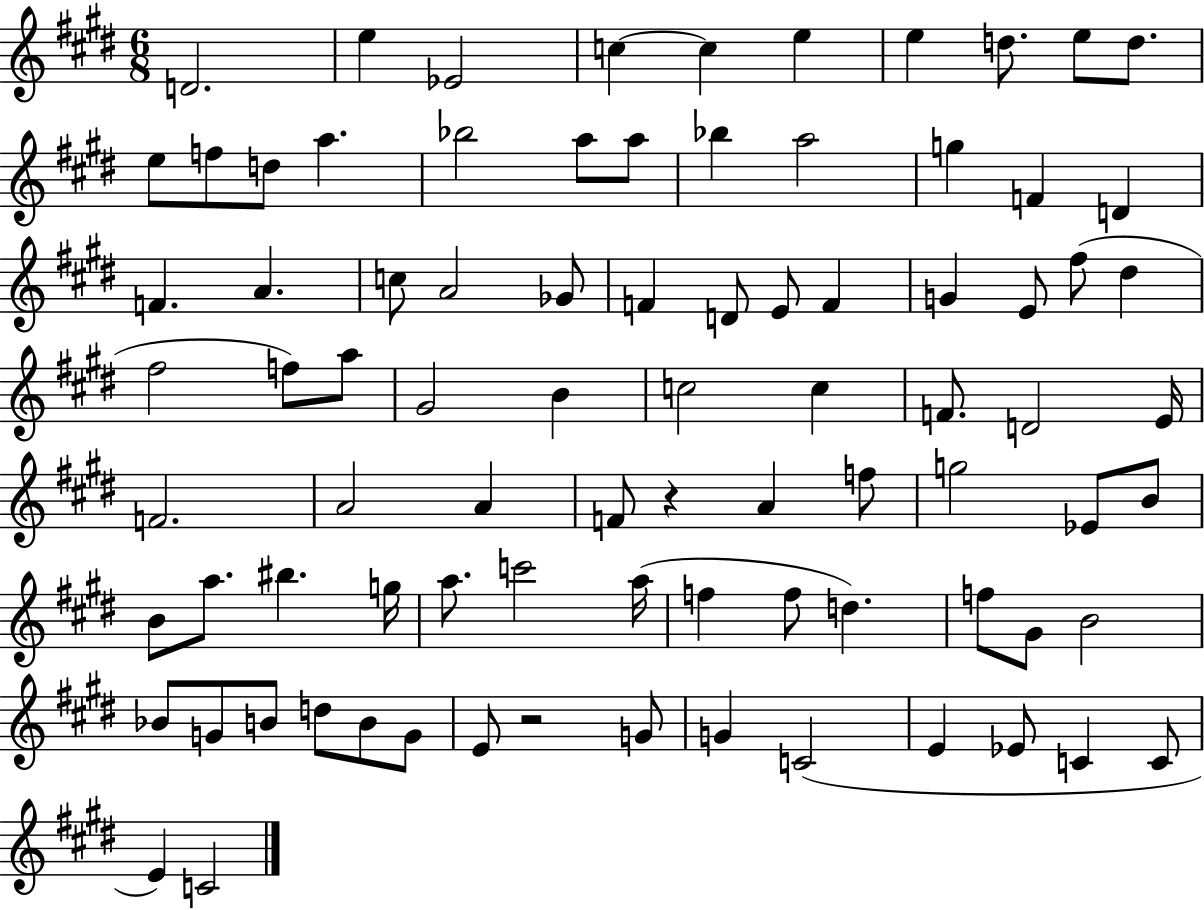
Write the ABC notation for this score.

X:1
T:
M:6/8
L:1/8
K:E
=D6 | e2 _E4 | =c2- =c2 e2 | e2 =d3/2 e =d3/2 |
e =f =d a3 | _b4 a a | _b2 a4 | =g2 =F2 =D2 |
=F3 A3 | =c A4 _G | =F2 =D E =F2 | =G2 E (f d2 |
f4 =f) a | G4 B2 | =c4 =c2 | =F3/2 =D4 E/2 |
=F6 | A4 A2 | =F z2 A2 =f | =g4 _E B |
B a3/2 ^b3 =g/2 | a3/2 =c'4 (a/2 | =f2 =f =d3) | =f G B4 |
_B =G =B =d =B =G | E z4 =G | =G2 (=C4 | E2 _E =C2 =C |
E2) =C4 |]